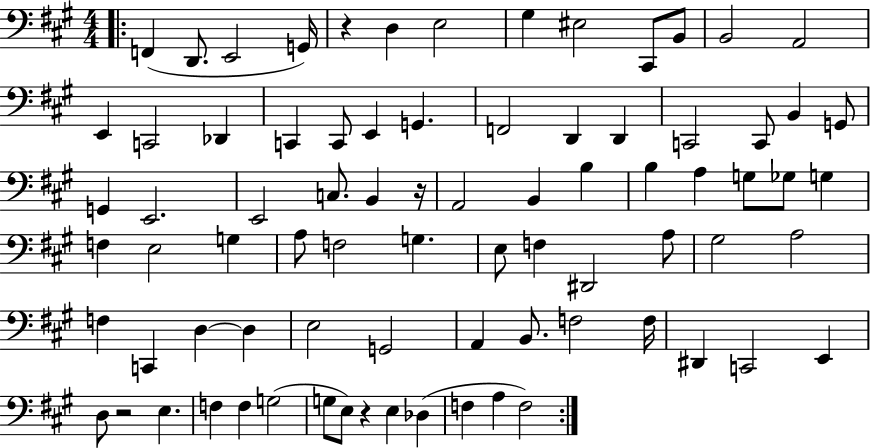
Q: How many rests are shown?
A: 4